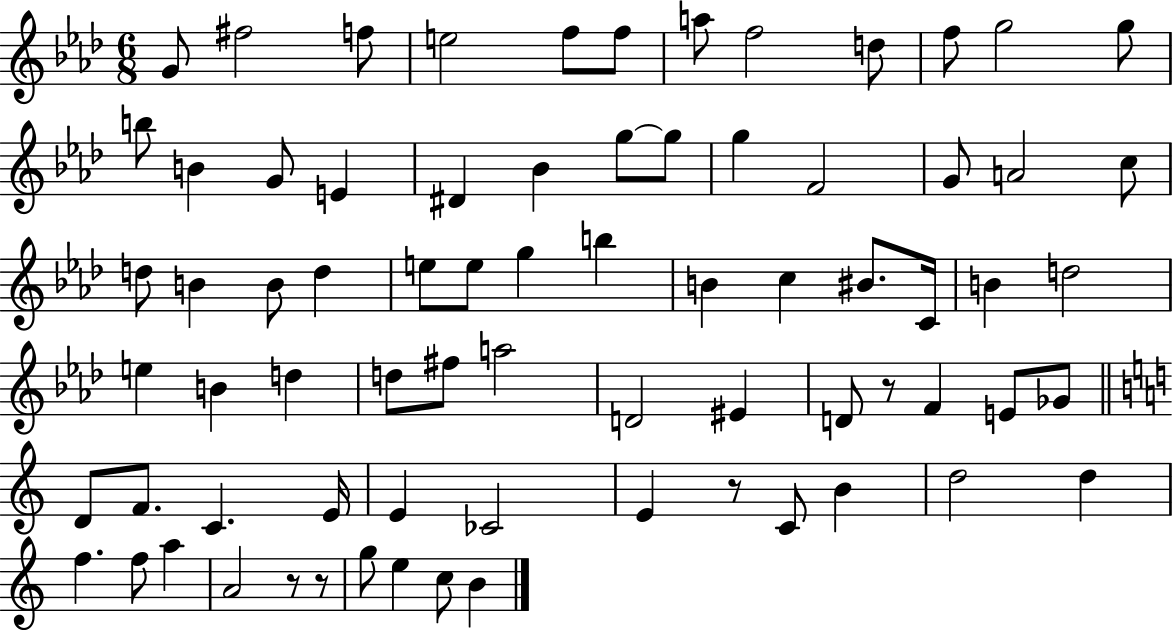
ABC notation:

X:1
T:
M:6/8
L:1/8
K:Ab
G ^f4 =f | =e4 f f | =a f4 =d | f g4 g |
=b =B2 G =E2 | ^D2 B2 g- g | g2 F4 | G =A4 c |
=d =B2 =B =d2 | =e =e g2 =b2 | =B2 c2 ^B3/2 C/2 | =B2 =d4 |
=e2 =B2 =d2 | =d ^f =a4 | =D4 ^E2 | =D z F2 =E _G ||
K:Am
D F3/2 C3 E/2 | E2 _C4 | E2 z C B2 | d4 d2 |
f3 f a2 | A4 z z | g e2 c B2 |]